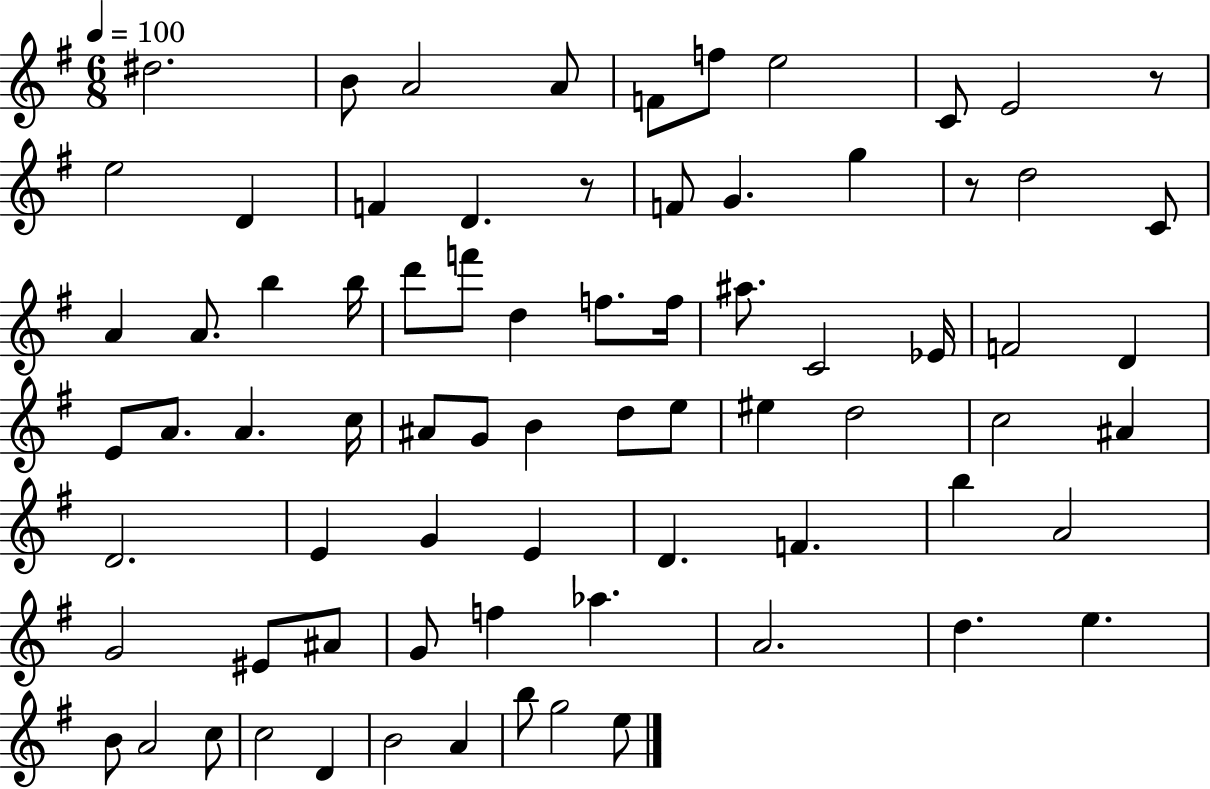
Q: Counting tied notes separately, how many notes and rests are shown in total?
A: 75